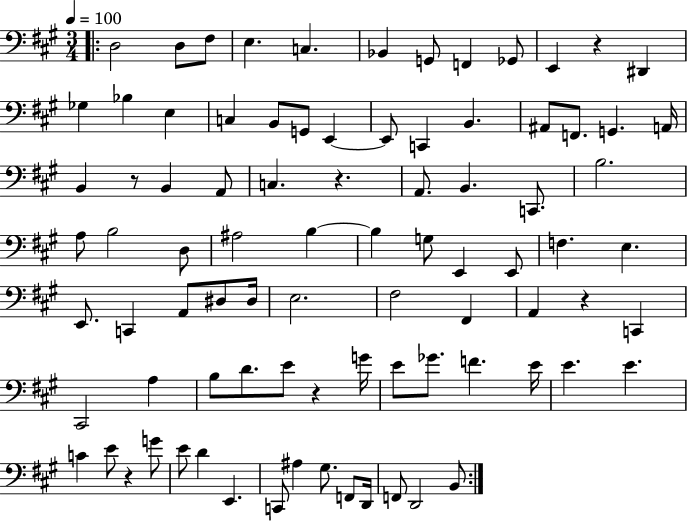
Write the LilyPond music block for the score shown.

{
  \clef bass
  \numericTimeSignature
  \time 3/4
  \key a \major
  \tempo 4 = 100
  \repeat volta 2 { \bar ".|:" d2 d8 fis8 | e4. c4. | bes,4 g,8 f,4 ges,8 | e,4 r4 dis,4 | \break ges4 bes4 e4 | c4 b,8 g,8 e,4~ | e,8 c,4 b,4. | ais,8 f,8. g,4. a,16 | \break b,4 r8 b,4 a,8 | c4. r4. | a,8. b,4. c,8. | b2. | \break a8 b2 d8 | ais2 b4~ | b4 g8 e,4 e,8 | f4. e4. | \break e,8. c,4 a,8 dis8 dis16 | e2. | fis2 fis,4 | a,4 r4 c,4 | \break cis,2 a4 | b8 d'8. e'8 r4 g'16 | e'8 ges'8. f'4. e'16 | e'4. e'4. | \break c'4 e'8 r4 g'8 | e'8 d'4 e,4. | c,8 ais4 gis8. f,8 d,16 | f,8 d,2 b,8 | \break }
}